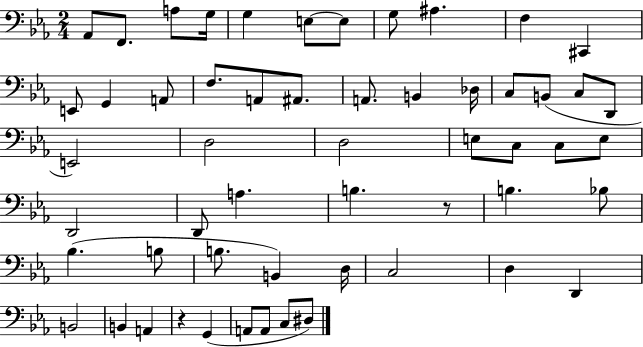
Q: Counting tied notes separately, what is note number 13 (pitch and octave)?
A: G2